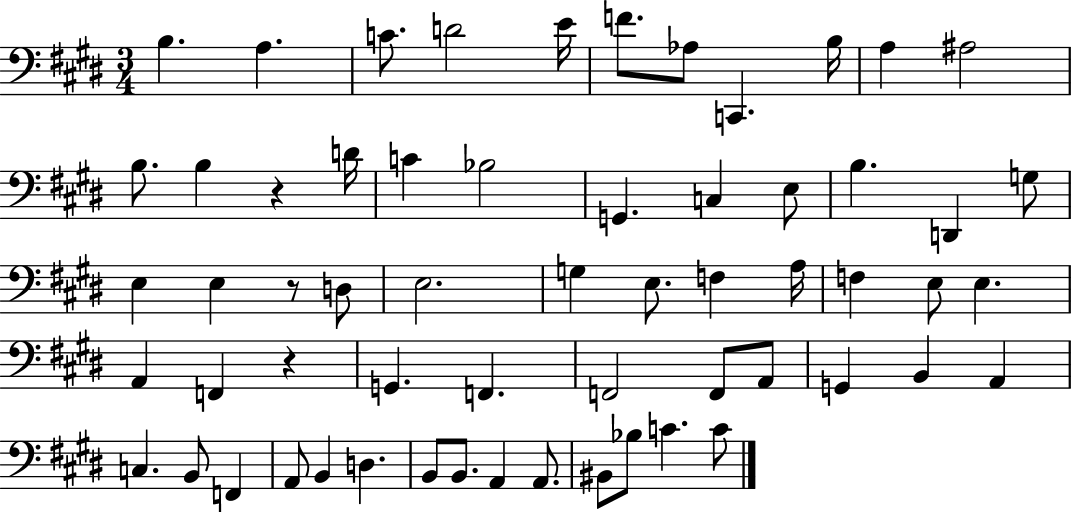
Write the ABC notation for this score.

X:1
T:
M:3/4
L:1/8
K:E clef=bass
B,3 A,3 | =C3/2 =D4 E/2 | =F3/2 _A, =C,,3 B,/2 | A,2 ^A,4 |
B,3/2 B,2 z2 =D/2 | =C2 _B,4 | =G,,3 =C,2 E, | B,3 =D,,2 =G, |
E,2 E,2 z =D, | E,6 | =G,2 E,3/2 =F,2 A,/2 | =F,2 E, E,3 |
A,,2 =F,,2 z2 | =G,,3 =F,,3 | =F,,4 =F,, A,, | =G,,2 B,,2 A,,2 |
=C,3 B,, =F,,2 | A,, B,,2 =D,3 | B,, B,,3/2 A,,2 A,,3/2 | ^B,, _B, =C3 =C |]